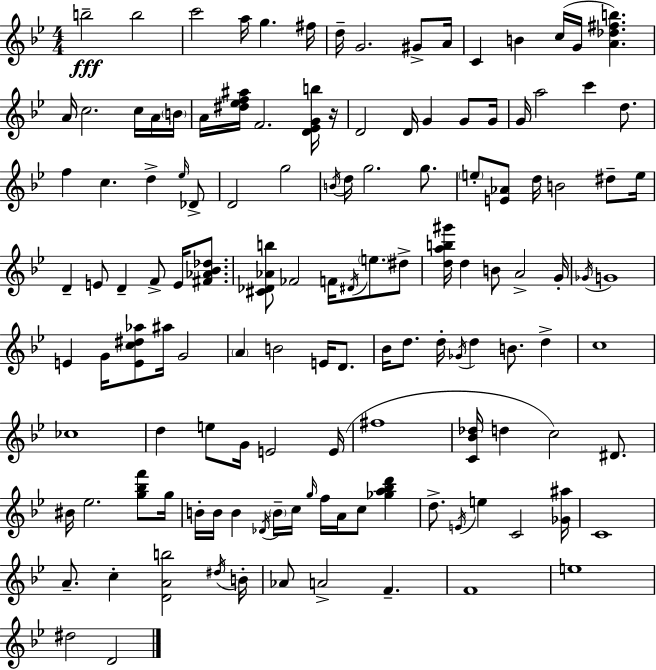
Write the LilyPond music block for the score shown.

{
  \clef treble
  \numericTimeSignature
  \time 4/4
  \key bes \major
  b''2--\fff b''2 | c'''2 a''16 g''4. fis''16 | d''16-- g'2. gis'8-> a'16 | c'4 b'4 c''16( g'16 <a' des'' fis'' b''>4.) | \break a'16 c''2. c''16 a'16 \parenthesize b'16 | a'16 <dis'' ees'' f'' ais''>16 f'2. <d' ees' g' b''>16 r16 | d'2 d'16 g'4 g'8 g'16 | g'16 a''2 c'''4 d''8. | \break f''4 c''4. d''4-> \grace { ees''16 } des'8-> | d'2 g''2 | \acciaccatura { b'16 } d''16 g''2. g''8. | \parenthesize e''8-. <e' aes'>8 d''16 b'2 dis''8-- e''16 | \break d'4-- e'8 d'4-- f'8-> e'16 <fis' aes' bes' des''>8. | <cis' des' aes' b''>8 fes'2 f'16 \acciaccatura { dis'16 } \parenthesize e''8. dis''8-> | <d'' a'' b'' gis'''>16 d''4 b'8 a'2-> g'16-. | \acciaccatura { ges'16 } g'1 | \break e'4 g'16 <e' c'' dis'' aes''>8 ais''16 g'2 | \parenthesize a'4 b'2 e'16 d'8. | bes'16 d''8. d''16-. \acciaccatura { ges'16 } d''4 b'8. d''4-> | c''1 | \break ces''1 | d''4 e''8 g'16 e'2 e'16( | fis''1 | <c' bes' des''>16 d''4 c''2) dis'8. | \break bis'16 ees''2. <g'' bes'' f'''>8 g''16 | b'16-. b'16 b'4 \acciaccatura { des'16 } \parenthesize b'16-- c''16 \grace { g''16 } f''16 a'16 c''8 <ges'' a'' bes'' d'''>4 | d''8.-> \acciaccatura { e'16 } e''4 c'2 <ges' ais''>16 | c'1 | \break a'8.-- c''4-. <d' a' b''>2 \acciaccatura { dis''16 } b'16-. | aes'8 a'2-> f'4.-- | f'1 | e''1 | \break dis''2 d'2 | \bar "|."
}